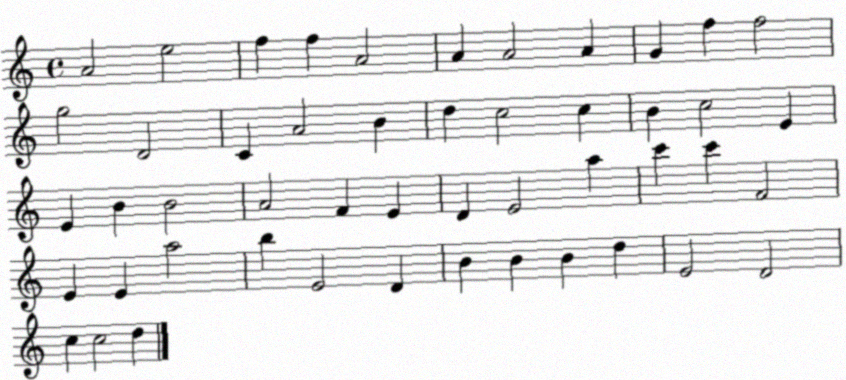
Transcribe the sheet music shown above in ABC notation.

X:1
T:
M:C
L:1/8
K:C
A4 e4 | f2 f2 A4 | A2 A4 A2 | G2 f2 f4 |
g4 D4 | C2 A4 B2 | d2 c4 c2 | B2 c4 E2 |
E2 B2 B4 | A4 F2 E2 | D2 E4 a2 | c'2 c'2 F4 |
E2 E2 a4 | b2 E4 D2 | B2 B2 B2 d2 | E4 D4 |
c2 c4 d2 |]